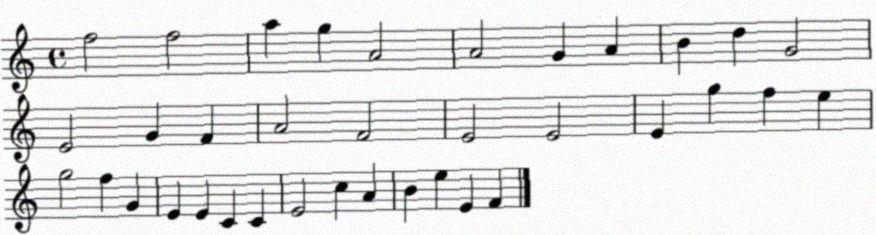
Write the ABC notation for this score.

X:1
T:
M:C
L:1/8
K:C
f4 f4 | a2 g2 A4 | A4 G2 A2 | B2 d2 G4 |
E4 G2 F2 | A4 F4 | E4 E4 | E2 g2 f2 e2 |
g4 f2 G2 | E2 E2 C2 C2 | E4 c2 A2 | B2 e2 E2 F2 |]